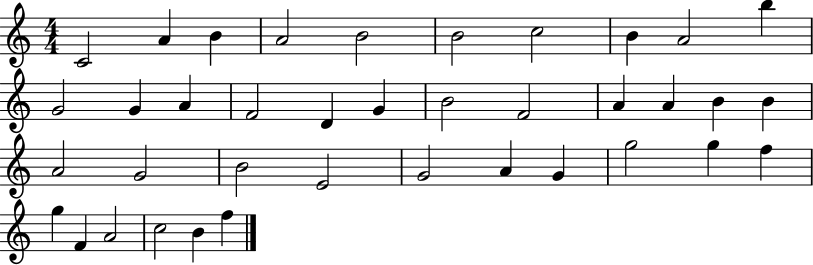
{
  \clef treble
  \numericTimeSignature
  \time 4/4
  \key c \major
  c'2 a'4 b'4 | a'2 b'2 | b'2 c''2 | b'4 a'2 b''4 | \break g'2 g'4 a'4 | f'2 d'4 g'4 | b'2 f'2 | a'4 a'4 b'4 b'4 | \break a'2 g'2 | b'2 e'2 | g'2 a'4 g'4 | g''2 g''4 f''4 | \break g''4 f'4 a'2 | c''2 b'4 f''4 | \bar "|."
}